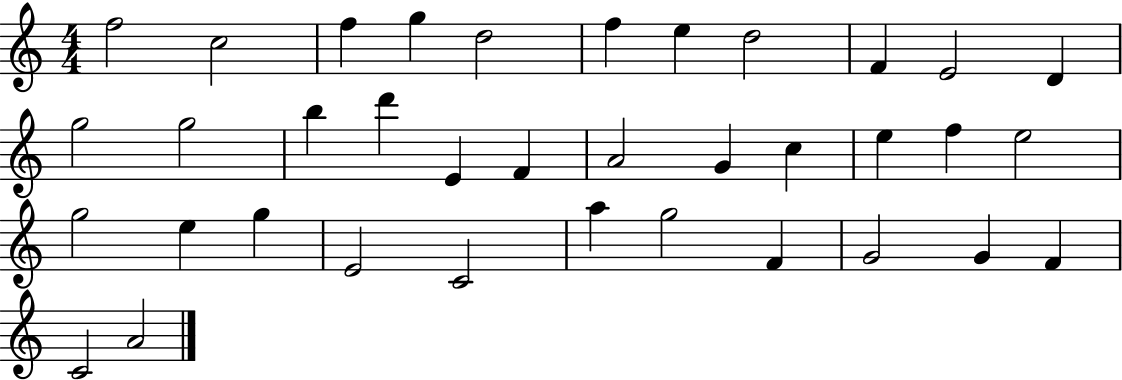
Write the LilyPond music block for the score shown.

{
  \clef treble
  \numericTimeSignature
  \time 4/4
  \key c \major
  f''2 c''2 | f''4 g''4 d''2 | f''4 e''4 d''2 | f'4 e'2 d'4 | \break g''2 g''2 | b''4 d'''4 e'4 f'4 | a'2 g'4 c''4 | e''4 f''4 e''2 | \break g''2 e''4 g''4 | e'2 c'2 | a''4 g''2 f'4 | g'2 g'4 f'4 | \break c'2 a'2 | \bar "|."
}